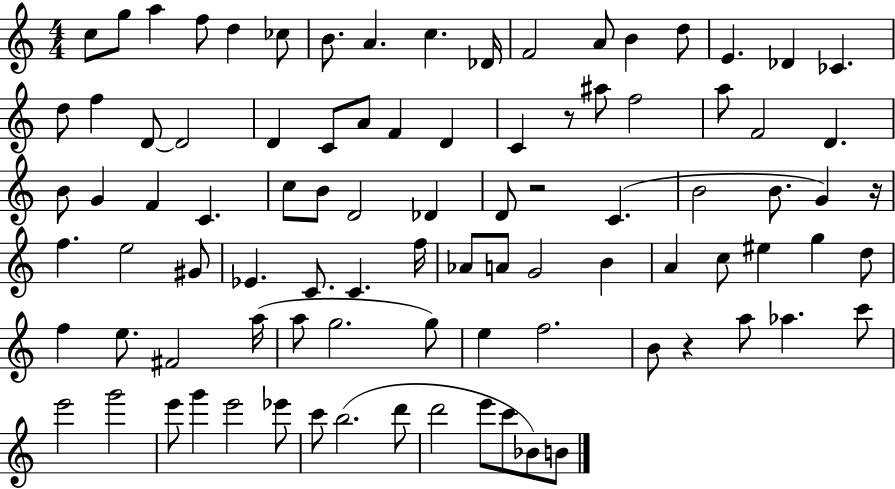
X:1
T:
M:4/4
L:1/8
K:C
c g a2 f d2 _c | B3/2 A3 c3 _D/2 | F4 A B2 d | E3 _D2 _C3 |
d f2 D- D4 | D2 C A F2 D2 | C2 z ^a f4 | a F4 D3 |
B G2 F2 C3 | c B D4 _D2 | D z4 (C3 | B4 B3/2 G2) z/2 |
f3 e4 ^G | _E3 C3/2 C3 f/2 | _A =A G4 B2 | A2 c ^e2 g2 d |
f2 e3/2 ^F4 (a/2 | a g6 g) | e2 f6 | B z2 a _a3 c' |
e'4 g'4 | e' g'2 e'4 _e' | c' (b6 d' | d'4 e' c' _B) =B |]